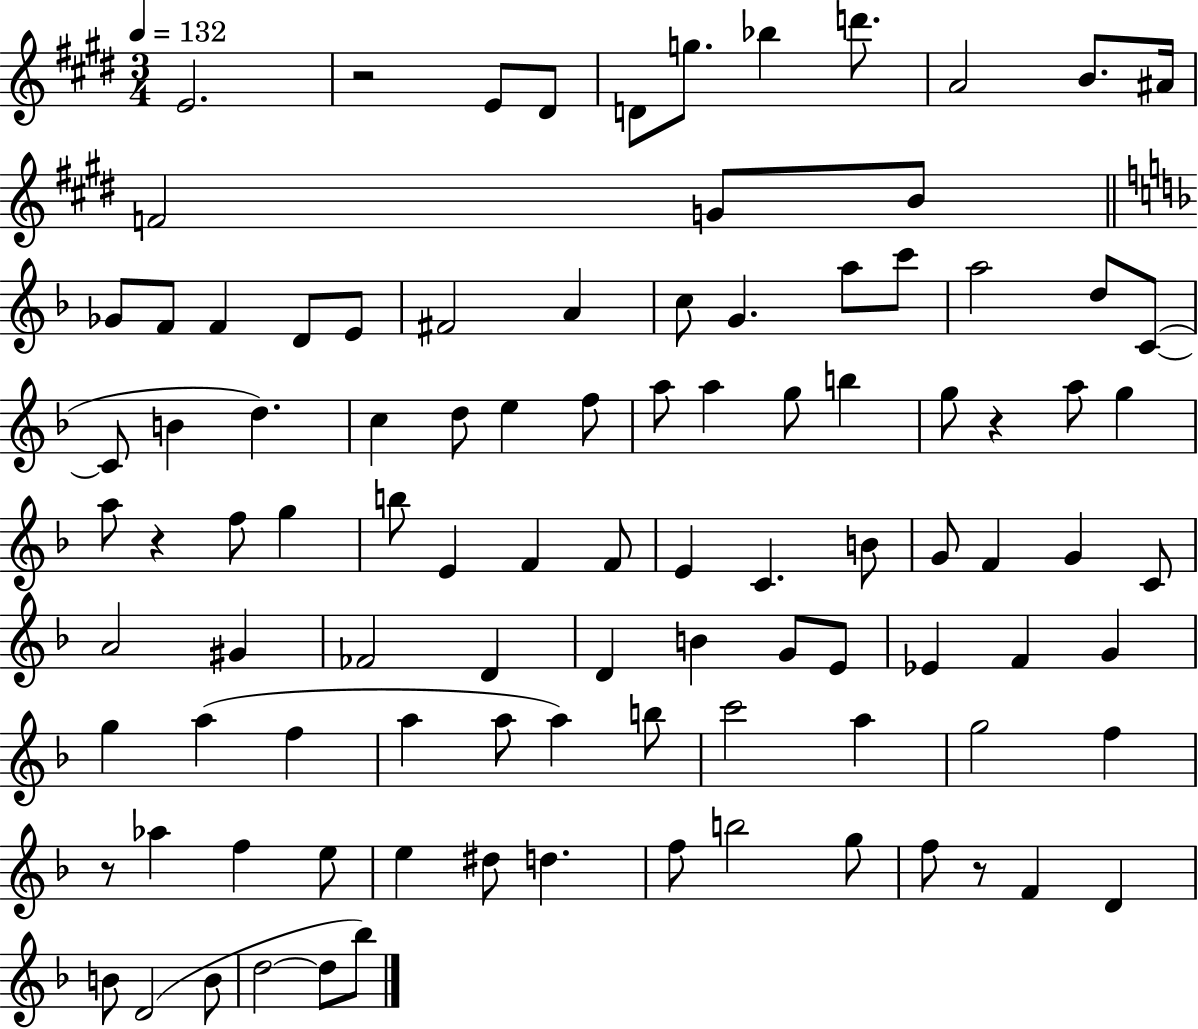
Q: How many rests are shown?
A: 5